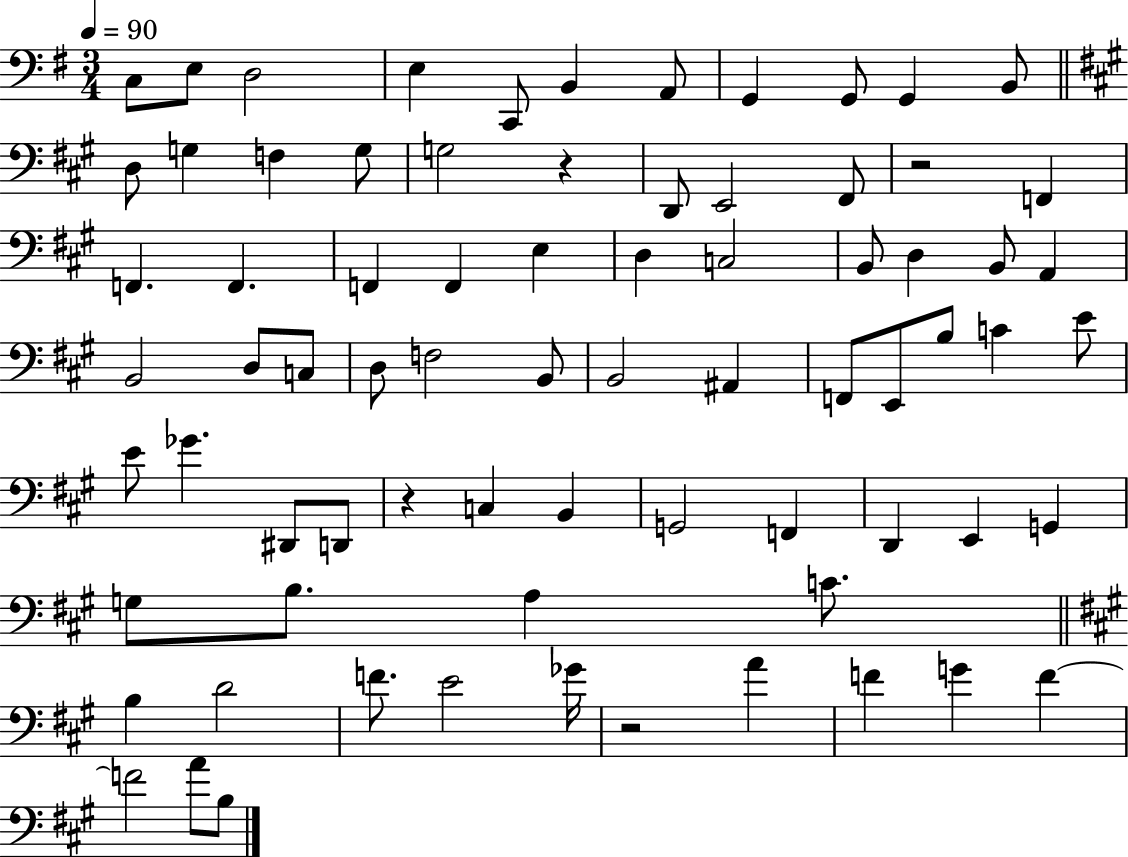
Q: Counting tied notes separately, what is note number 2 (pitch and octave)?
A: E3